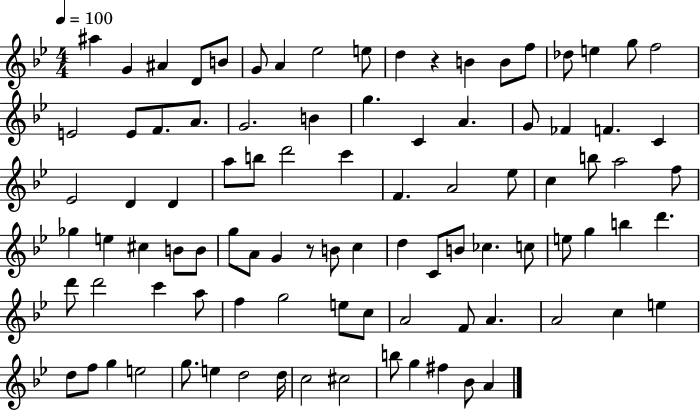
{
  \clef treble
  \numericTimeSignature
  \time 4/4
  \key bes \major
  \tempo 4 = 100
  ais''4 g'4 ais'4 d'8 b'8 | g'8 a'4 ees''2 e''8 | d''4 r4 b'4 b'8 f''8 | des''8 e''4 g''8 f''2 | \break e'2 e'8 f'8. a'8. | g'2. b'4 | g''4. c'4 a'4. | g'8 fes'4 f'4. c'4 | \break ees'2 d'4 d'4 | a''8 b''8 d'''2 c'''4 | f'4. a'2 ees''8 | c''4 b''8 a''2 f''8 | \break ges''4 e''4 cis''4 b'8 b'8 | g''8 a'8 g'4 r8 b'8 c''4 | d''4 c'8 b'8 ces''4. c''8 | e''8 g''4 b''4 d'''4. | \break d'''8 d'''2 c'''4 a''8 | f''4 g''2 e''8 c''8 | a'2 f'8 a'4. | a'2 c''4 e''4 | \break d''8 f''8 g''4 e''2 | g''8. e''4 d''2 d''16 | c''2 cis''2 | b''8 g''4 fis''4 bes'8 a'4 | \break \bar "|."
}